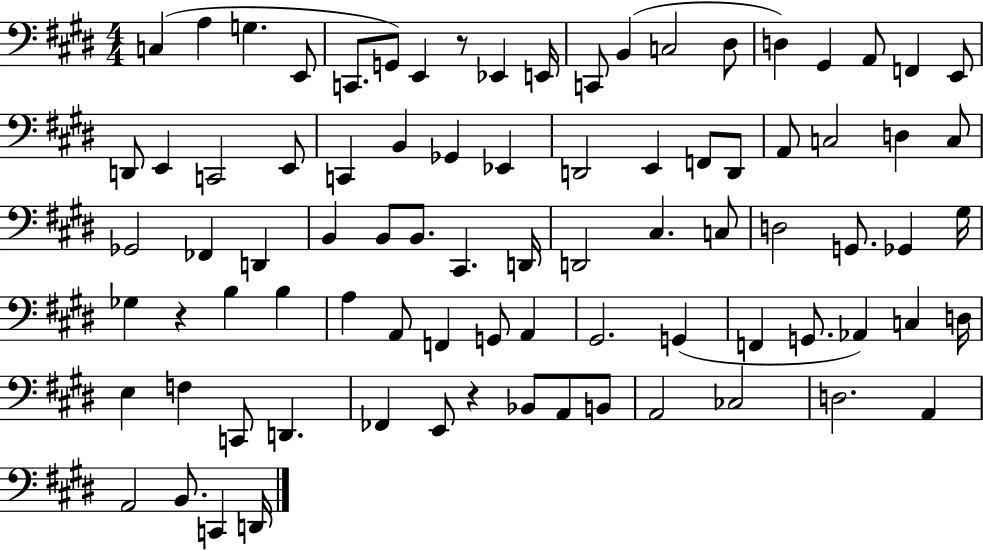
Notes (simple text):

C3/q A3/q G3/q. E2/e C2/e. G2/e E2/q R/e Eb2/q E2/s C2/e B2/q C3/h D#3/e D3/q G#2/q A2/e F2/q E2/e D2/e E2/q C2/h E2/e C2/q B2/q Gb2/q Eb2/q D2/h E2/q F2/e D2/e A2/e C3/h D3/q C3/e Gb2/h Fb2/q D2/q B2/q B2/e B2/e. C#2/q. D2/s D2/h C#3/q. C3/e D3/h G2/e. Gb2/q G#3/s Gb3/q R/q B3/q B3/q A3/q A2/e F2/q G2/e A2/q G#2/h. G2/q F2/q G2/e. Ab2/q C3/q D3/s E3/q F3/q C2/e D2/q. Fb2/q E2/e R/q Bb2/e A2/e B2/e A2/h Cb3/h D3/h. A2/q A2/h B2/e. C2/q D2/s